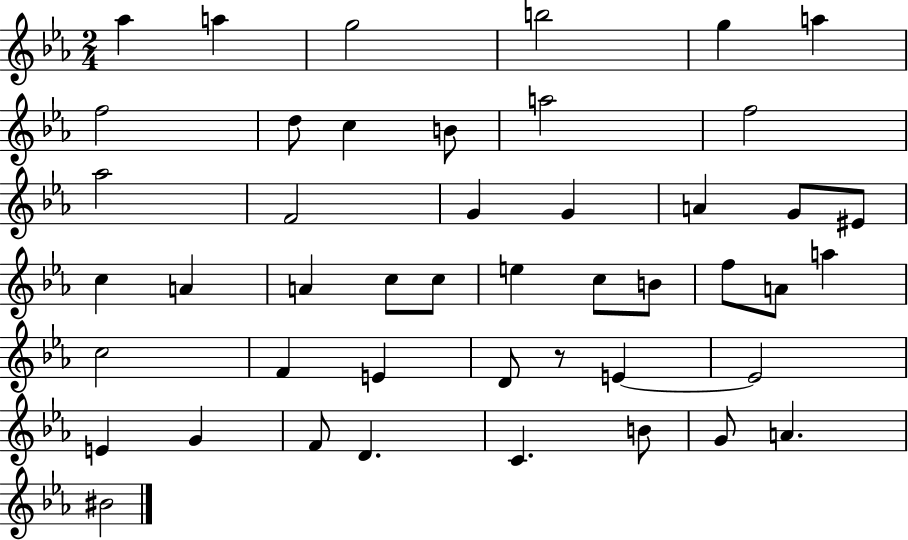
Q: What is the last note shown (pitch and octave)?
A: B#4